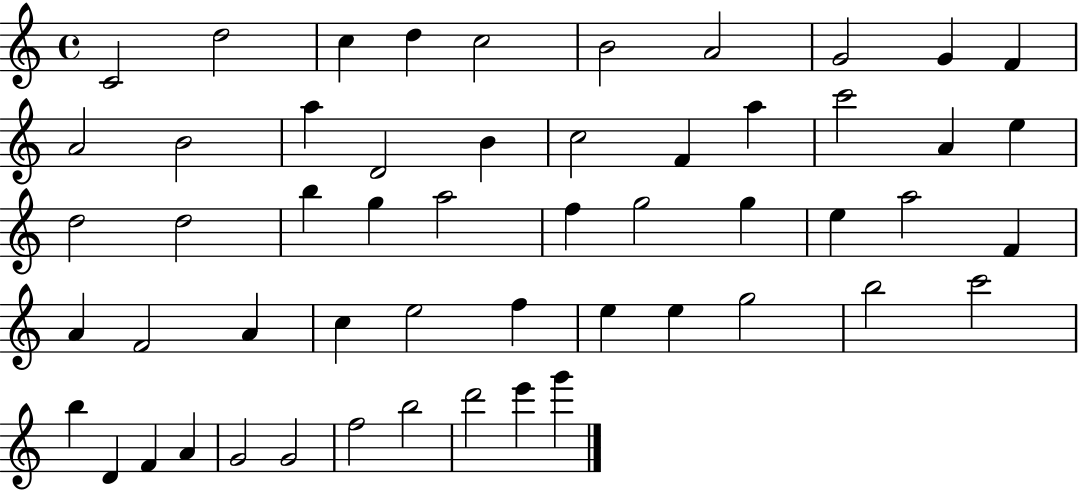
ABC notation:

X:1
T:
M:C
L:1/8
K:C
C4 d4 | c2 d2 c4 | B4 A4 | G4 G2 F2 |
A4 B4 | a2 D4 B2 | c4 F2 a2 | c'4 A2 e2 |
d4 d4 | b2 g2 a4 | f2 g4 g2 | e2 a4 F2 |
A2 F4 A2 | c2 e4 f2 | e2 e2 g4 | b4 c'4 |
b2 D2 F2 A2 | G4 G4 | f4 b4 | d'4 e'2 g'2 |]